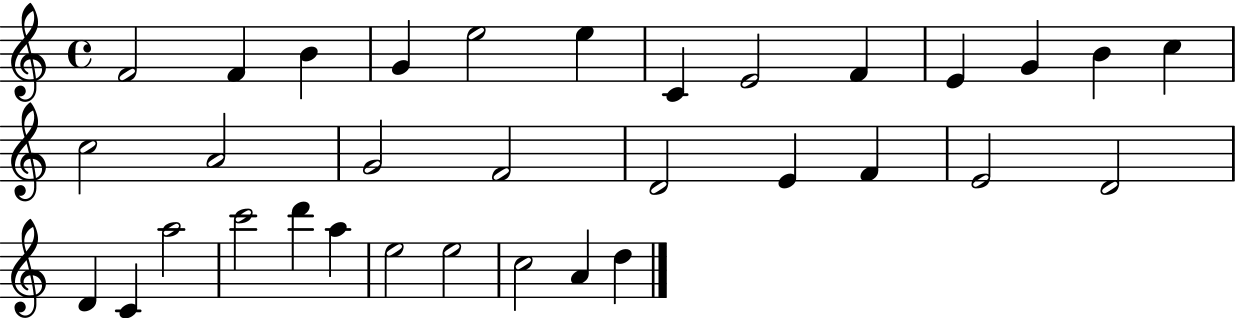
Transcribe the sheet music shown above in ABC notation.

X:1
T:
M:C
L:1/8
K:C
F4 F2 B2 | G2 e4 e2 | C2 E4 F2 | E2 G2 B2 c2 |
c4 A4 | G4 F4 | D4 E2 F2 | E4 D4 |
D2 C2 a4 | c'4 d'2 a2 | e4 e4 | c4 A2 d2 |]